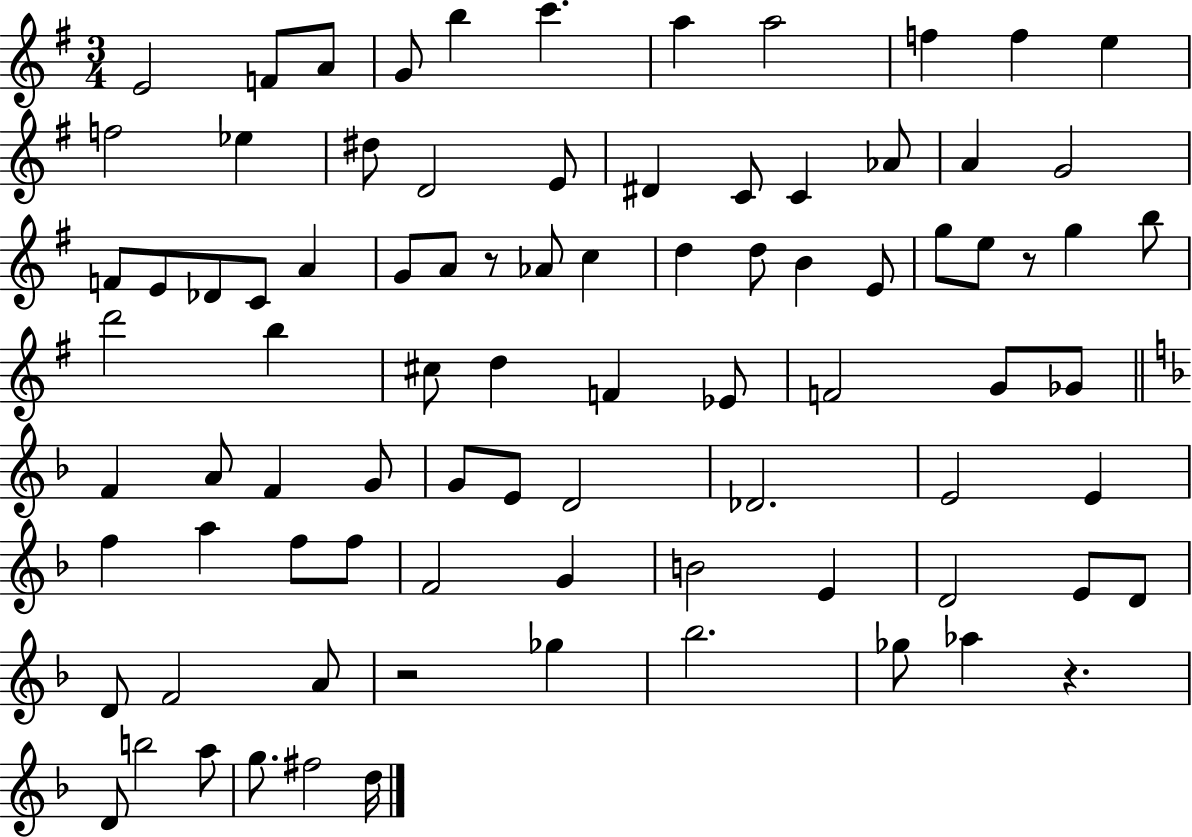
X:1
T:
M:3/4
L:1/8
K:G
E4 =F A | G b2 c'3 | a2 a4 | =f2 =f2 e2 |
=f4 _e2 | ^d =D4 E | ^D2 C C2 _A | A2 G4 |
=F E _D C A2 | G A z _A c2 | d2 d B2 E | g e z g2 b |
d'4 b2 | ^c d2 =F2 _E | =F4 G _G ||
K:Dm
F2 A F2 G | G E D4 | _D6 | E4 E2 |
f2 a2 f f | F4 G2 | =B4 E2 | D4 E D |
D F4 A | z4 _g2 | b6 | _g _a2 z3 |
D =b4 a | g3/2 ^f4 d/2 |]